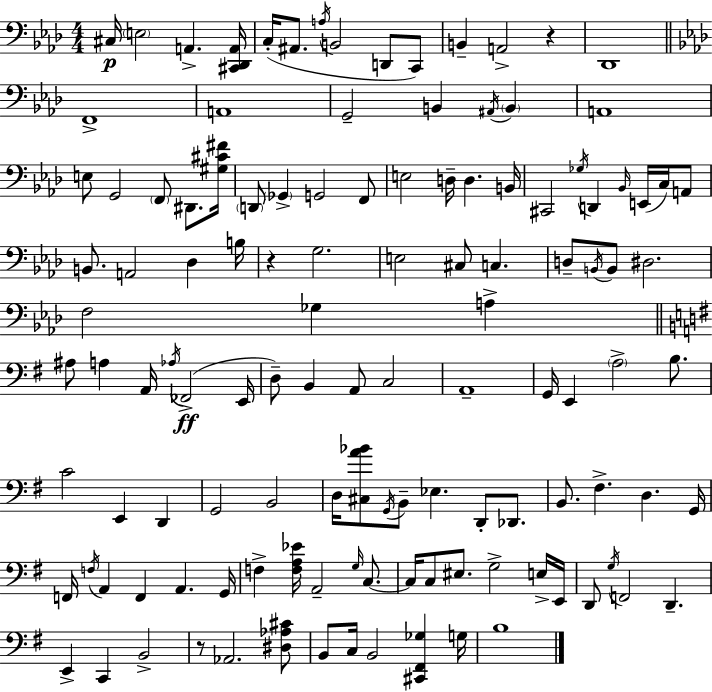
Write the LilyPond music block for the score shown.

{
  \clef bass
  \numericTimeSignature
  \time 4/4
  \key aes \major
  cis16\p \parenthesize e2 a,4.-> <cis, des, a,>16 | c16-.( ais,8. \acciaccatura { a16 } b,2 d,8 c,8) | b,4-- a,2-> r4 | des,1 | \break \bar "||" \break \key f \minor f,1-> | a,1 | g,2-- b,4 \acciaccatura { ais,16 } \parenthesize b,4 | a,1 | \break e8 g,2 \parenthesize f,8 dis,8. <gis cis' fis'>16 | \parenthesize d,8 \parenthesize ges,4-> g,2 f,8 | e2 d16-- d4. b,16 | cis,2 \acciaccatura { ges16 } d,4 \grace { bes,16 }( e,16 c16) a,8 | \break b,8. a,2 des4 b16 | r4 g2. | e2 cis8 c4. | d8-- \acciaccatura { b,16 } b,8 dis2. | \break f2 ges4 a4-> | \bar "||" \break \key e \minor ais8 a4 a,16 \acciaccatura { aes16 }(\ff fes,2-> e,16 | d8--) b,4 a,8 c2 | a,1-- | g,16 e,4 \parenthesize a2-> b8. | \break c'2 e,4 d,4 | g,2 b,2 | d16 <cis a' bes'>8 \acciaccatura { g,16 } b,8-- ees4. d,8-. des,8. | b,8. fis4.-> d4. g,16 | \break f,16 \acciaccatura { f16 } a,4 f,4 a,4. g,16 | f4-> <f a ees'>16 a,2-- \grace { g16 } c8.~ | c16 c8 eis8. g2-> e16-> e,16 | d,8 \acciaccatura { g16 } f,2 d,4.-- | \break e,4-> c,4 b,2-> | r8 aes,2. <dis aes cis'>8 | b,8 c16 b,2 <cis, fis, ges>4 g16 | b1 | \break \bar "|."
}